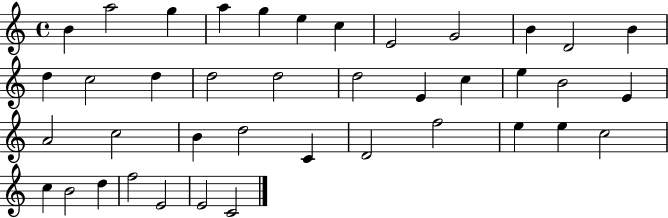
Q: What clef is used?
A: treble